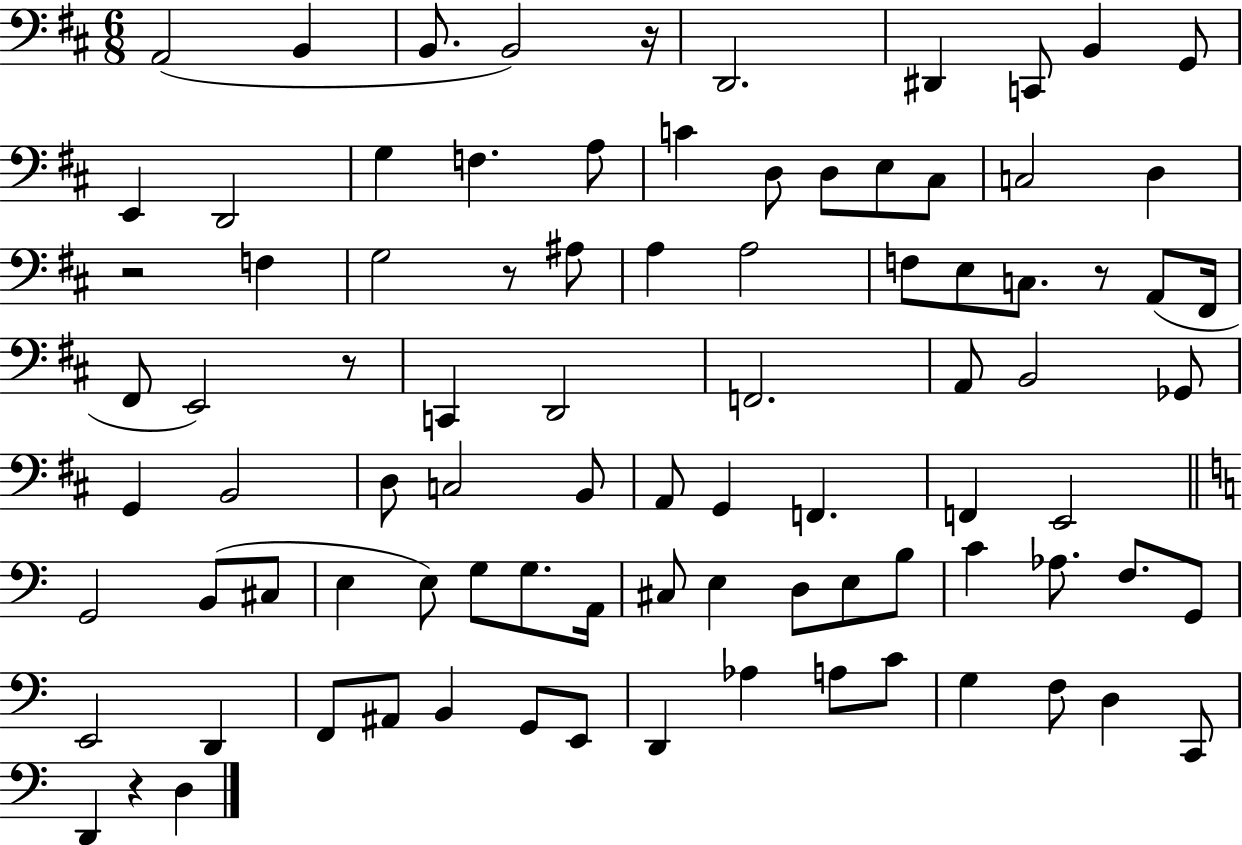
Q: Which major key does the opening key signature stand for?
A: D major